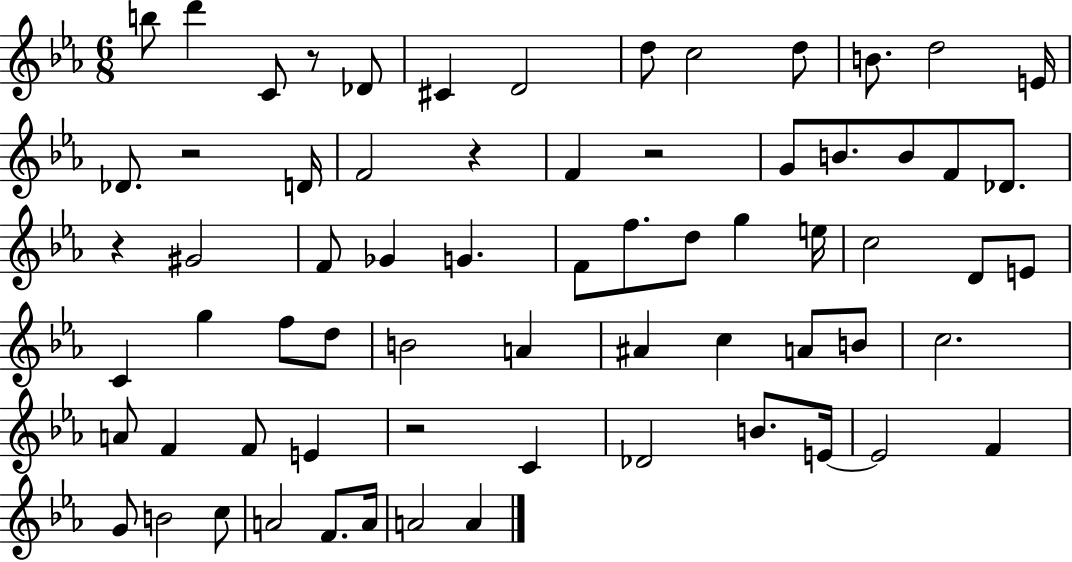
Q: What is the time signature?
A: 6/8